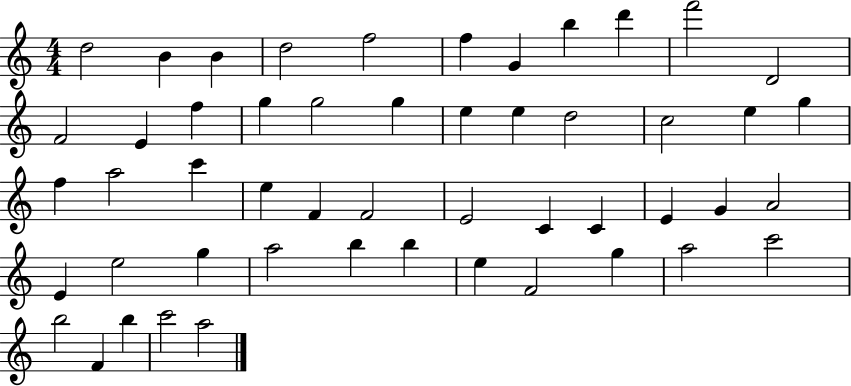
{
  \clef treble
  \numericTimeSignature
  \time 4/4
  \key c \major
  d''2 b'4 b'4 | d''2 f''2 | f''4 g'4 b''4 d'''4 | f'''2 d'2 | \break f'2 e'4 f''4 | g''4 g''2 g''4 | e''4 e''4 d''2 | c''2 e''4 g''4 | \break f''4 a''2 c'''4 | e''4 f'4 f'2 | e'2 c'4 c'4 | e'4 g'4 a'2 | \break e'4 e''2 g''4 | a''2 b''4 b''4 | e''4 f'2 g''4 | a''2 c'''2 | \break b''2 f'4 b''4 | c'''2 a''2 | \bar "|."
}